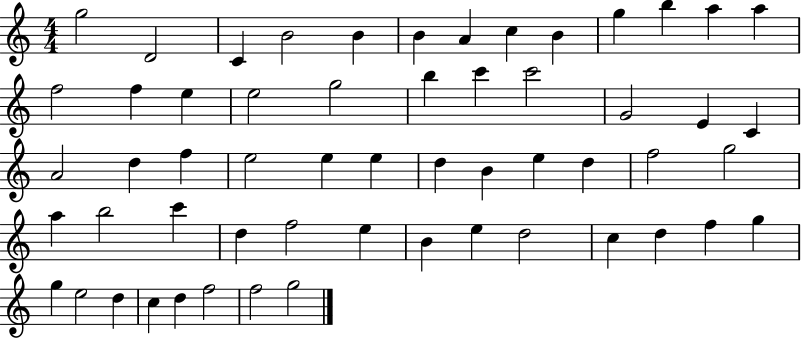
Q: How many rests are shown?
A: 0